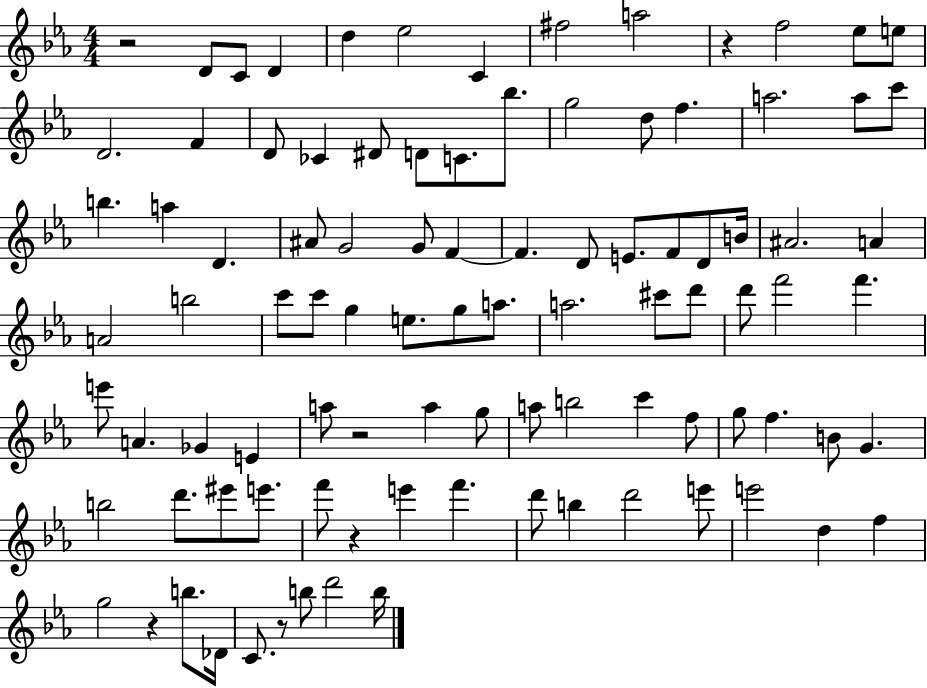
{
  \clef treble
  \numericTimeSignature
  \time 4/4
  \key ees \major
  r2 d'8 c'8 d'4 | d''4 ees''2 c'4 | fis''2 a''2 | r4 f''2 ees''8 e''8 | \break d'2. f'4 | d'8 ces'4 dis'8 d'8 c'8. bes''8. | g''2 d''8 f''4. | a''2. a''8 c'''8 | \break b''4. a''4 d'4. | ais'8 g'2 g'8 f'4~ | f'4. d'8 e'8. f'8 d'8 b'16 | ais'2. a'4 | \break a'2 b''2 | c'''8 c'''8 g''4 e''8. g''8 a''8. | a''2. cis'''8 d'''8 | d'''8 f'''2 f'''4. | \break e'''8 a'4. ges'4 e'4 | a''8 r2 a''4 g''8 | a''8 b''2 c'''4 f''8 | g''8 f''4. b'8 g'4. | \break b''2 d'''8. eis'''8 e'''8. | f'''8 r4 e'''4 f'''4. | d'''8 b''4 d'''2 e'''8 | e'''2 d''4 f''4 | \break g''2 r4 b''8. des'16 | c'8. r8 b''8 d'''2 b''16 | \bar "|."
}